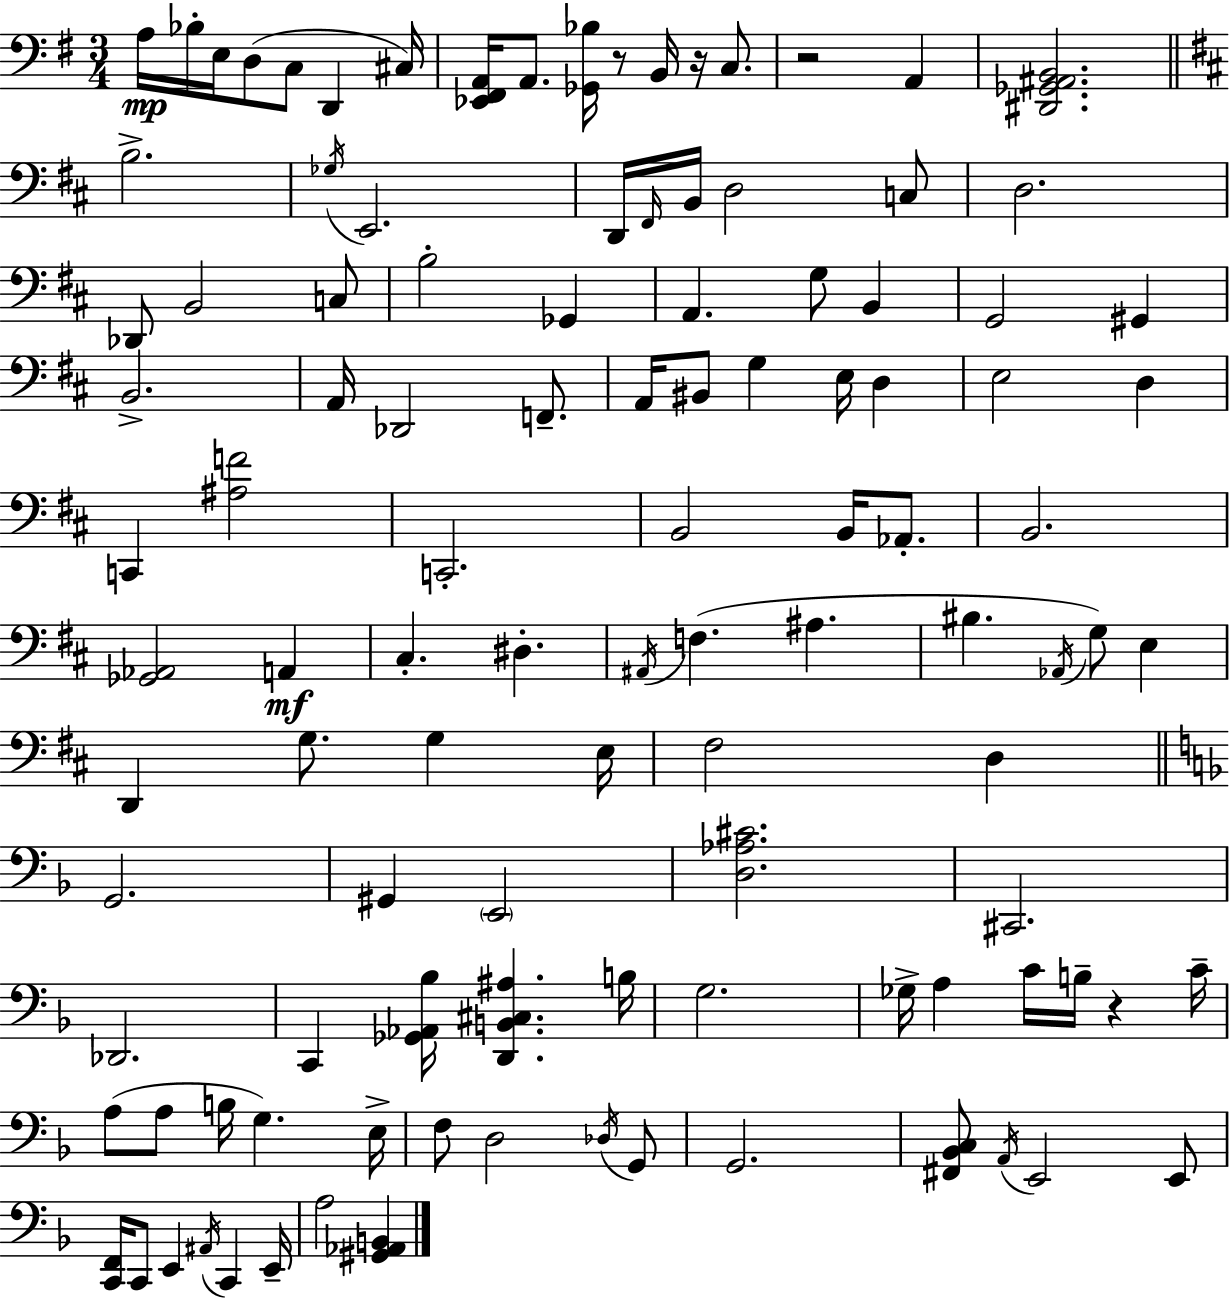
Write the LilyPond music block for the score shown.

{
  \clef bass
  \numericTimeSignature
  \time 3/4
  \key e \minor
  a16\mp bes16-. e16 d8( c8 d,4 cis16) | <ees, fis, a,>16 a,8. <ges, bes>16 r8 b,16 r16 c8. | r2 a,4 | <dis, ges, ais, b,>2. | \break \bar "||" \break \key d \major b2.-> | \acciaccatura { ges16 } e,2. | d,16 \grace { fis,16 } b,16 d2 c8 | d2. | \break des,8 b,2 c8 | b2-. ges,4 | a,4. g8 b,4 | g,2 gis,4 | \break b,2.-> | a,16 des,2 f,8.-- | a,16 bis,8 g4 e16 d4 | e2 d4 | \break c,4 <ais f'>2 | c,2.-. | b,2 b,16 aes,8.-. | b,2. | \break <ges, aes,>2 a,4\mf | cis4.-. dis4.-. | \acciaccatura { ais,16 } f4.( ais4. | bis4. \acciaccatura { aes,16 }) g8 e4 | \break d,4 g8. g4 e16 | fis2 d4 | \bar "||" \break \key f \major g,2. | gis,4 \parenthesize e,2 | <d aes cis'>2. | cis,2. | \break des,2. | c,4 <ges, aes, bes>16 <d, b, cis ais>4. b16 | g2. | ges16-> a4 c'16 b16-- r4 c'16-- | \break a8( a8 b16 g4.) e16-> | f8 d2 \acciaccatura { des16 } g,8 | g,2. | <fis, bes, c>8 \acciaccatura { a,16 } e,2 e,8 | \break <c, f,>16 c,8 e,4 \acciaccatura { ais,16 } c,4 e,16-- | a2 <gis, aes, b,>4 | \bar "|."
}